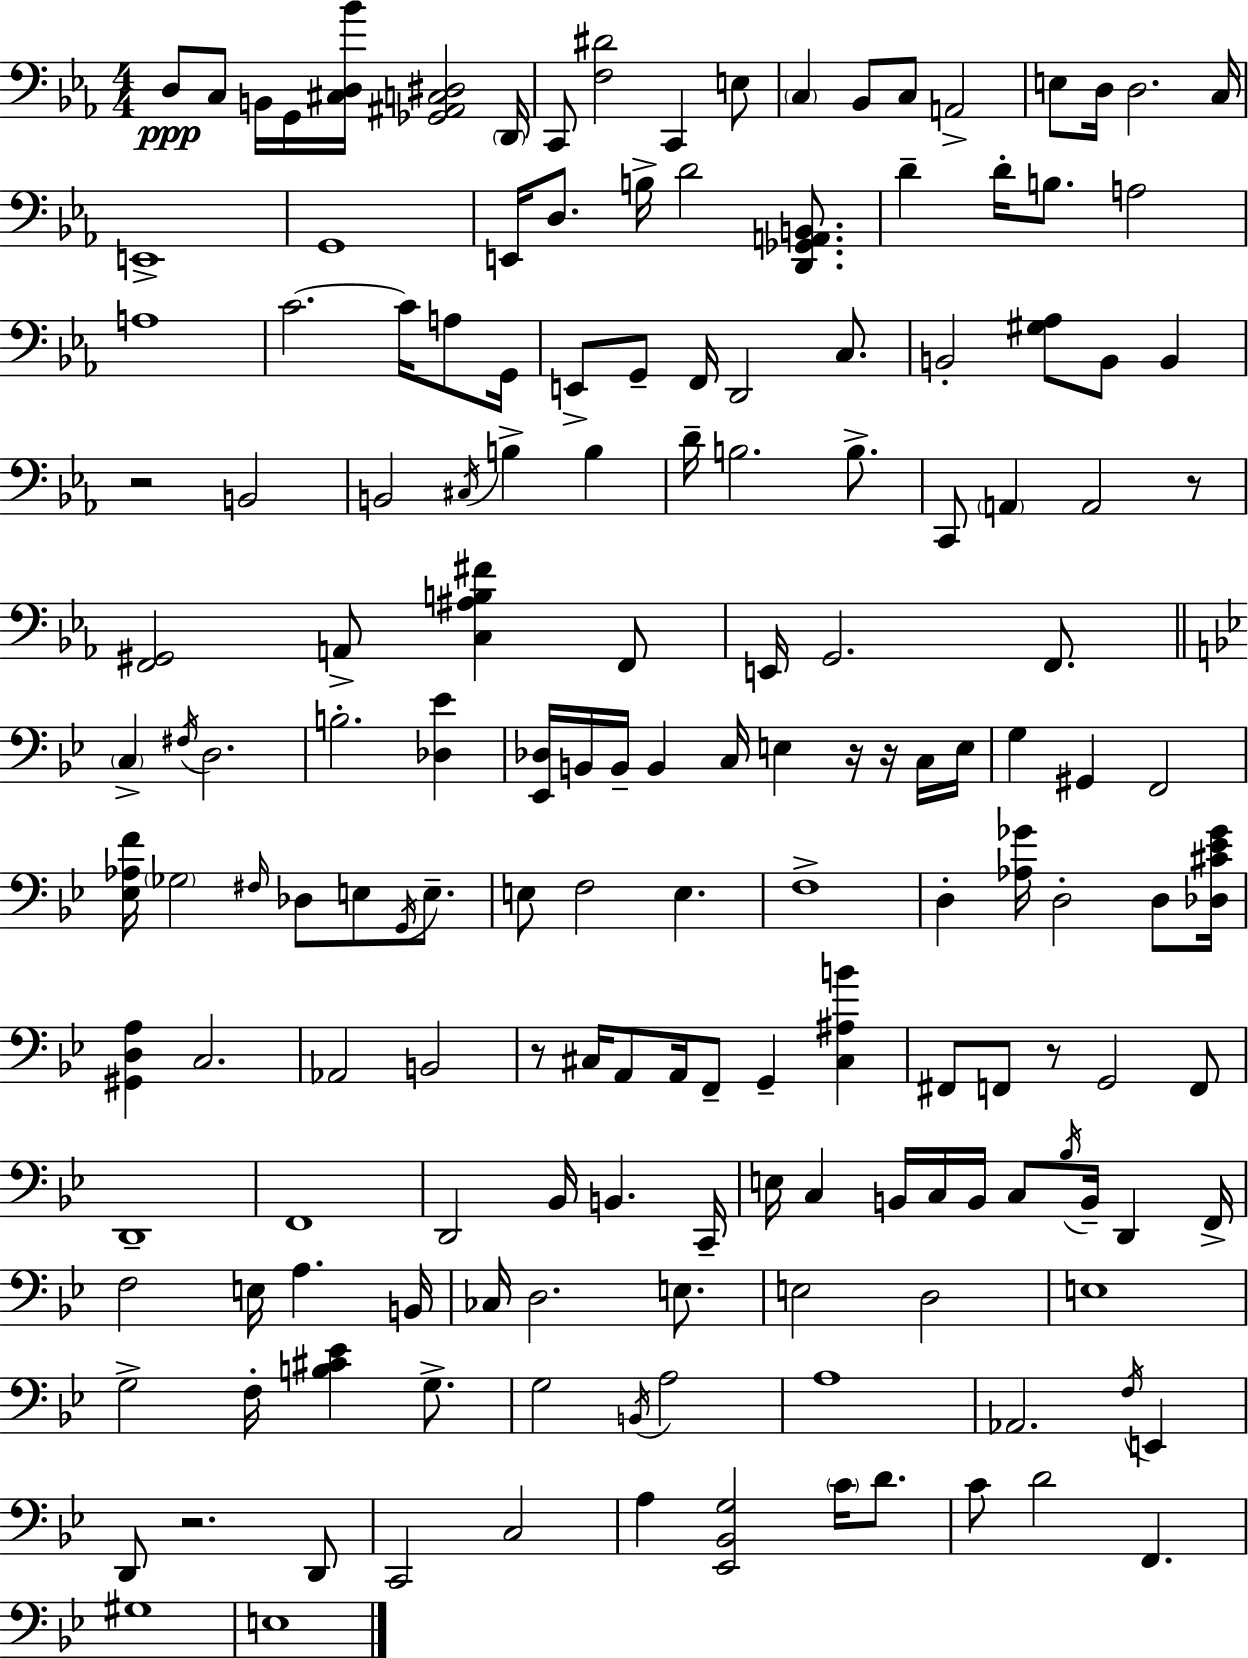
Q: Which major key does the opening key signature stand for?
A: Eb major